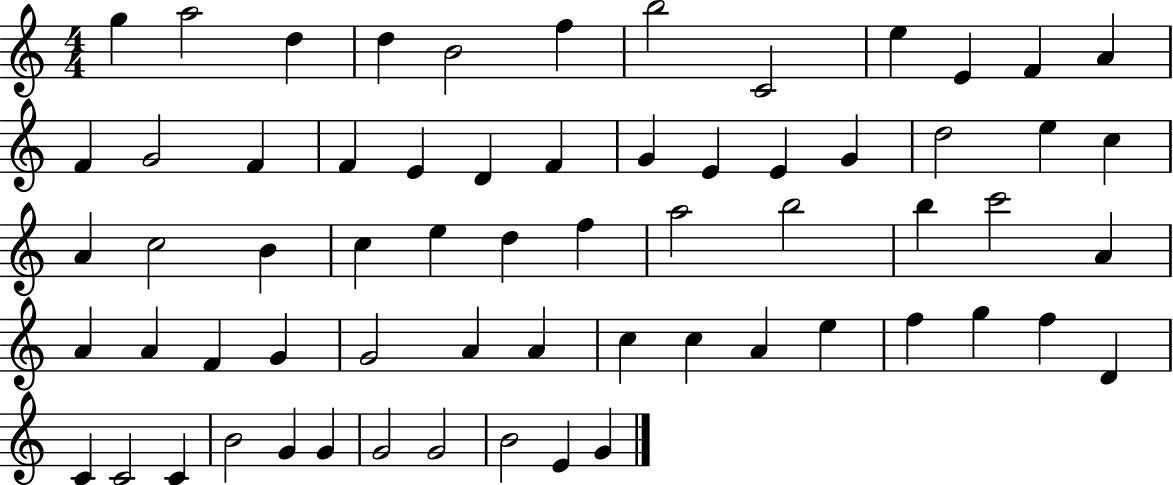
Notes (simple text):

G5/q A5/h D5/q D5/q B4/h F5/q B5/h C4/h E5/q E4/q F4/q A4/q F4/q G4/h F4/q F4/q E4/q D4/q F4/q G4/q E4/q E4/q G4/q D5/h E5/q C5/q A4/q C5/h B4/q C5/q E5/q D5/q F5/q A5/h B5/h B5/q C6/h A4/q A4/q A4/q F4/q G4/q G4/h A4/q A4/q C5/q C5/q A4/q E5/q F5/q G5/q F5/q D4/q C4/q C4/h C4/q B4/h G4/q G4/q G4/h G4/h B4/h E4/q G4/q